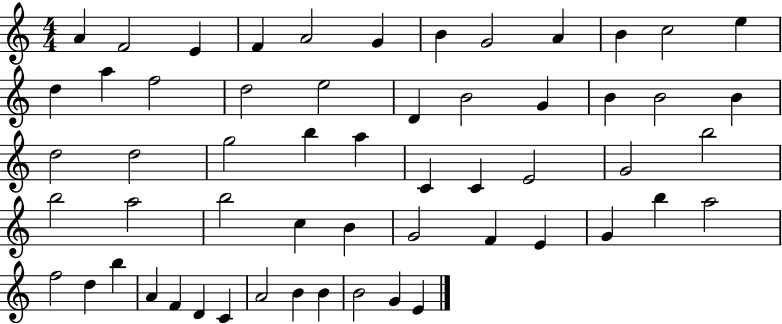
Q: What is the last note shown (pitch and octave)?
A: E4